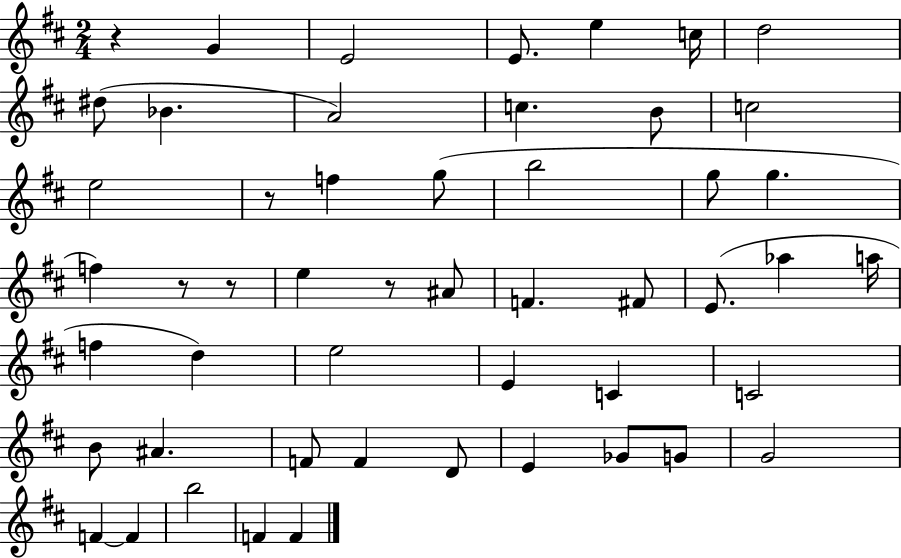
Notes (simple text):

R/q G4/q E4/h E4/e. E5/q C5/s D5/h D#5/e Bb4/q. A4/h C5/q. B4/e C5/h E5/h R/e F5/q G5/e B5/h G5/e G5/q. F5/q R/e R/e E5/q R/e A#4/e F4/q. F#4/e E4/e. Ab5/q A5/s F5/q D5/q E5/h E4/q C4/q C4/h B4/e A#4/q. F4/e F4/q D4/e E4/q Gb4/e G4/e G4/h F4/q F4/q B5/h F4/q F4/q